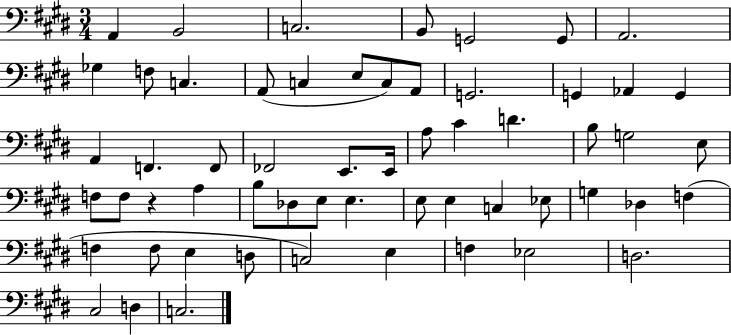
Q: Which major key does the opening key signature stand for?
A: E major